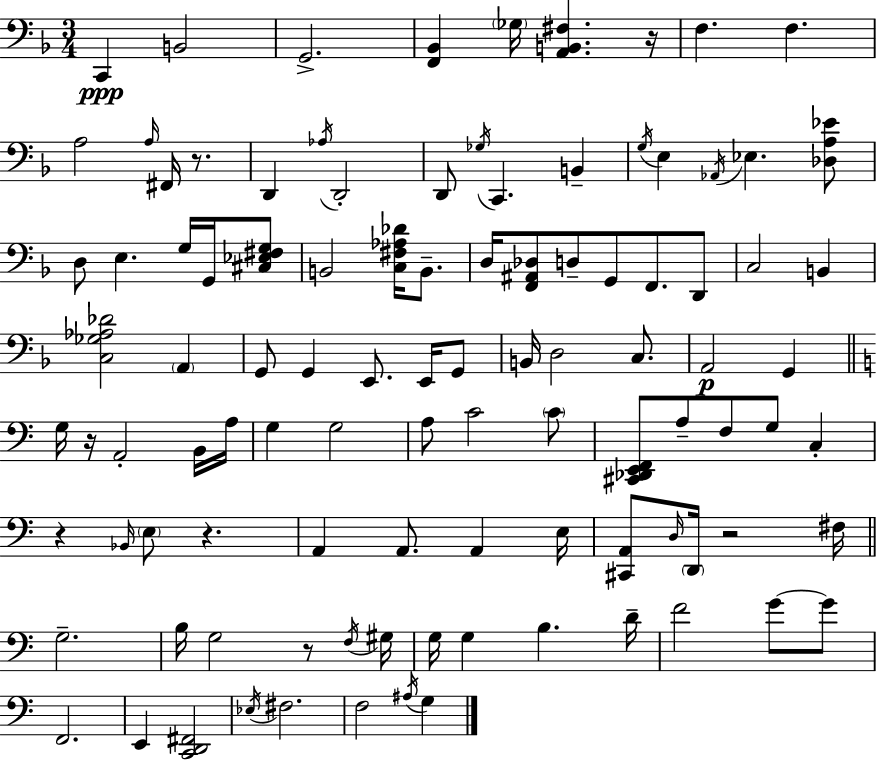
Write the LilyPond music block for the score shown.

{
  \clef bass
  \numericTimeSignature
  \time 3/4
  \key d \minor
  c,4\ppp b,2 | g,2.-> | <f, bes,>4 \parenthesize ges16 <a, b, fis>4. r16 | f4. f4. | \break a2 \grace { a16 } fis,16 r8. | d,4 \acciaccatura { aes16 } d,2-. | d,8 \acciaccatura { ges16 } c,4. b,4-- | \acciaccatura { g16 } e4 \acciaccatura { aes,16 } ees4. <des a ees'>8 | \break d8 e4. g16 g,16 <cis ees fis g>8 | b,2 <c fis aes des'>16 b,8.-- | d16 <f, ais, des>8 d8-- g,8 f,8. d,8 | c2 b,4 | \break <c ges aes des'>2 \parenthesize a,4 | g,8 g,4 e,8. e,16 g,8 | b,16 d2 c8. | a,2\p g,4 | \break \bar "||" \break \key c \major g16 r16 a,2-. b,16 a16 | g4 g2 | a8 c'2 \parenthesize c'8 | <cis, des, e, f,>8 a8-- f8 g8 c4-. | \break r4 \grace { bes,16 } \parenthesize e8 r4. | a,4 a,8. a,4 e16 | <cis, a,>8 \grace { d16 } \parenthesize d,16 r2 fis16 | \bar "||" \break \key c \major g2.-- | b16 g2 r8 \acciaccatura { f16 } gis16 | g16 g4 b4. d'16-- | f'2 g'8~ g'8 | \break f,2. | e,4 <c, d, fis,>2 | \acciaccatura { ees16 } fis2. | f2 \acciaccatura { ais16 } g4 | \break \bar "|."
}